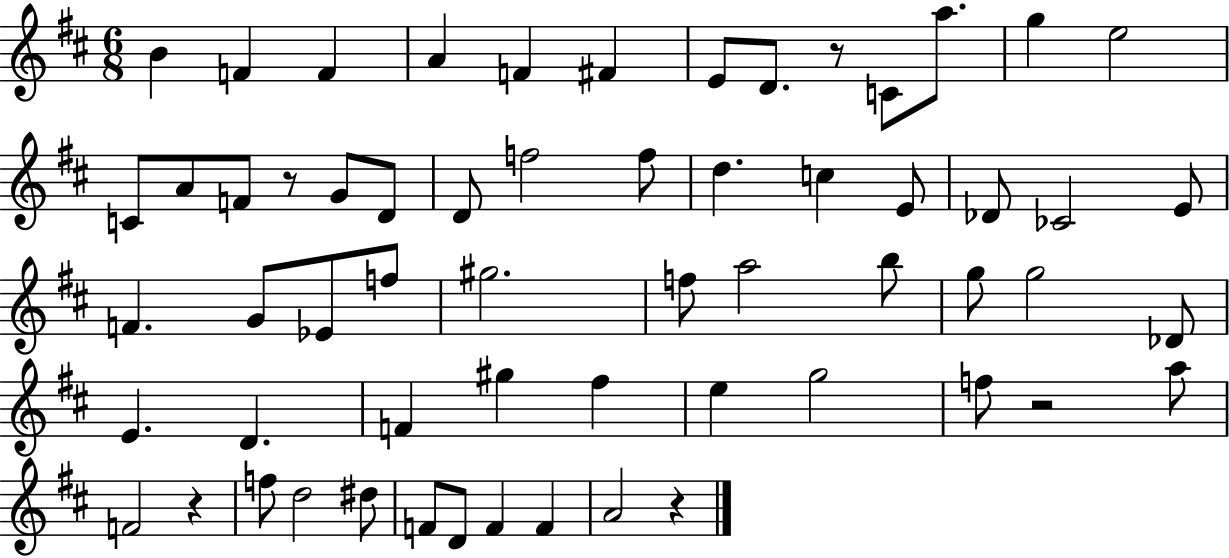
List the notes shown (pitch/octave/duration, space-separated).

B4/q F4/q F4/q A4/q F4/q F#4/q E4/e D4/e. R/e C4/e A5/e. G5/q E5/h C4/e A4/e F4/e R/e G4/e D4/e D4/e F5/h F5/e D5/q. C5/q E4/e Db4/e Cb4/h E4/e F4/q. G4/e Eb4/e F5/e G#5/h. F5/e A5/h B5/e G5/e G5/h Db4/e E4/q. D4/q. F4/q G#5/q F#5/q E5/q G5/h F5/e R/h A5/e F4/h R/q F5/e D5/h D#5/e F4/e D4/e F4/q F4/q A4/h R/q